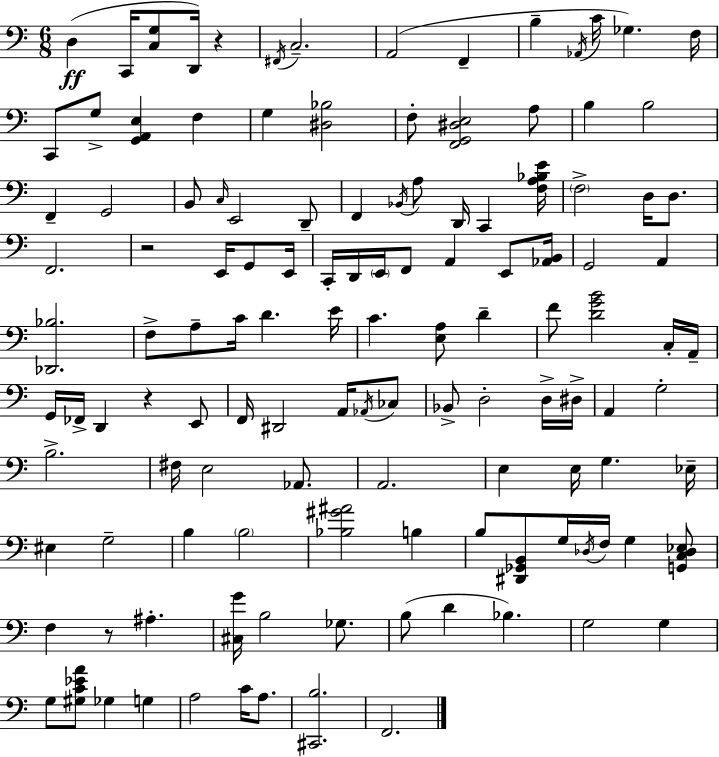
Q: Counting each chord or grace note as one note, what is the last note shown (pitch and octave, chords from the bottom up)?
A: F2